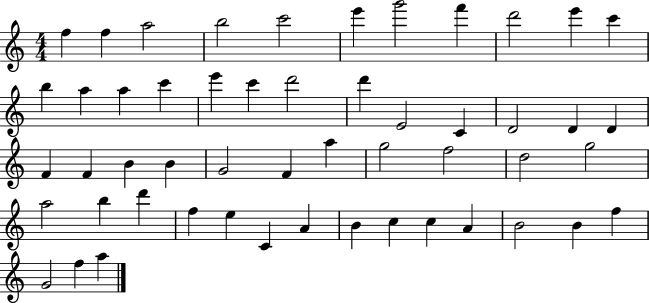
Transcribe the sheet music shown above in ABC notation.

X:1
T:
M:4/4
L:1/8
K:C
f2 f2 a4 | b4 c'4 | e'2 g'4 f'2 | d'4 e'2 c'2 |
b2 a2 a2 c'2 | e'2 c'2 d'4 | d'2 E4 C2 | D4 D2 D2 |
F2 F2 B2 B2 | G4 F2 a2 | g4 f4 | d4 g4 |
a4 b2 d'2 | f2 e2 C2 A2 | B2 c2 c2 A2 | B4 B2 f2 |
G4 f2 a2 |]